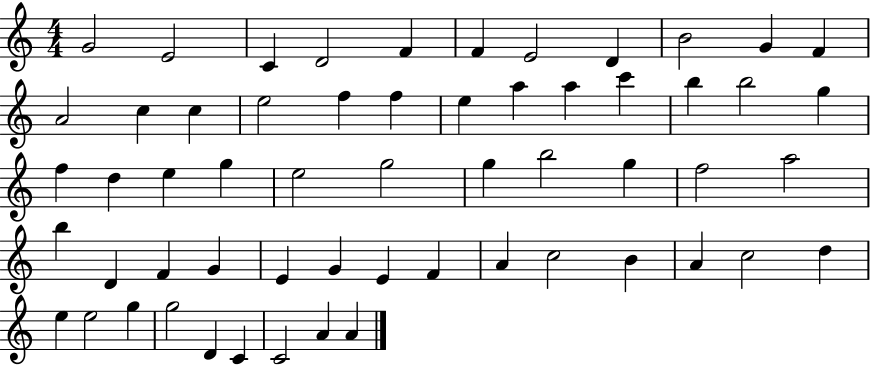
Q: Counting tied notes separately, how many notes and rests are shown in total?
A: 58